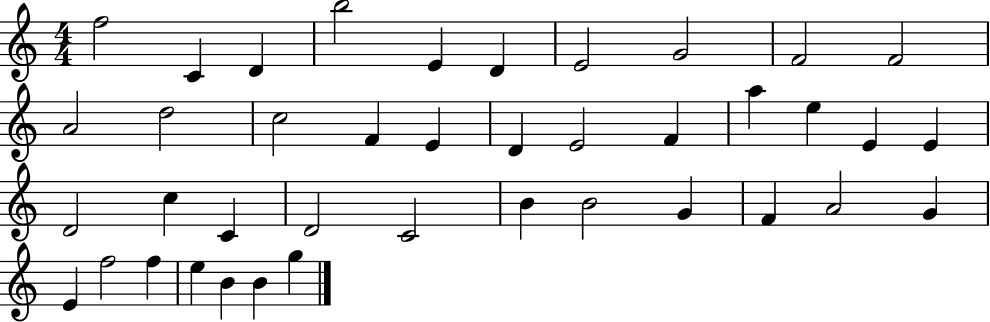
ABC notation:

X:1
T:
M:4/4
L:1/8
K:C
f4 C2 D2 | b4 E2 D2 | E4 G4 | F4 F4 |
A4 d4 | c4 F2 E2 | D2 E4 F2 | a2 e2 E2 E2 |
D4 c2 C2 | D4 C4 | B2 B4 G2 | F2 A4 G2 |
E2 f4 f2 | e2 B2 B2 g2 |]